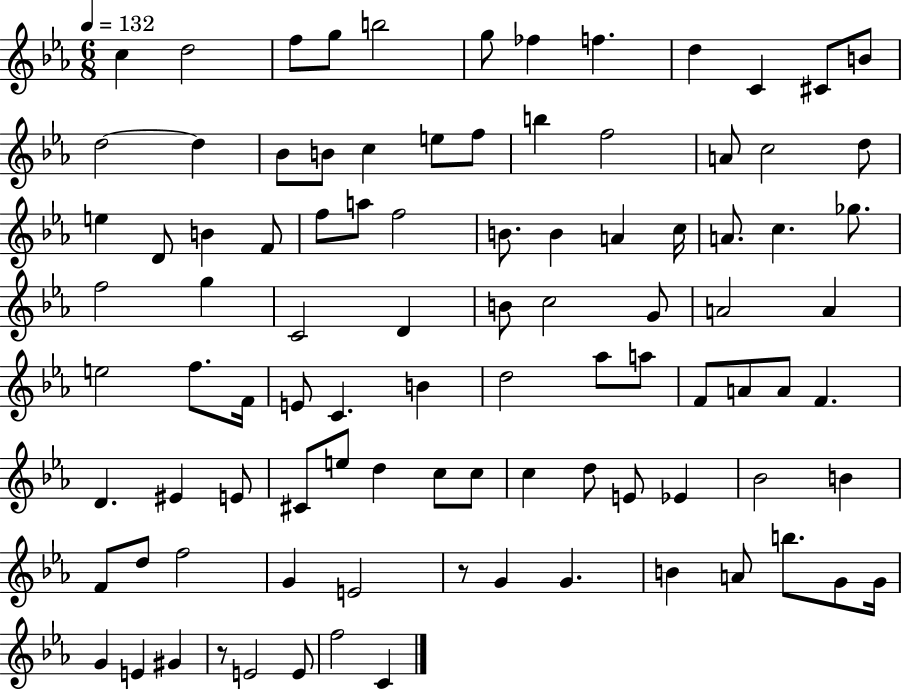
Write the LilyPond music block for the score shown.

{
  \clef treble
  \numericTimeSignature
  \time 6/8
  \key ees \major
  \tempo 4 = 132
  c''4 d''2 | f''8 g''8 b''2 | g''8 fes''4 f''4. | d''4 c'4 cis'8 b'8 | \break d''2~ d''4 | bes'8 b'8 c''4 e''8 f''8 | b''4 f''2 | a'8 c''2 d''8 | \break e''4 d'8 b'4 f'8 | f''8 a''8 f''2 | b'8. b'4 a'4 c''16 | a'8. c''4. ges''8. | \break f''2 g''4 | c'2 d'4 | b'8 c''2 g'8 | a'2 a'4 | \break e''2 f''8. f'16 | e'8 c'4. b'4 | d''2 aes''8 a''8 | f'8 a'8 a'8 f'4. | \break d'4. eis'4 e'8 | cis'8 e''8 d''4 c''8 c''8 | c''4 d''8 e'8 ees'4 | bes'2 b'4 | \break f'8 d''8 f''2 | g'4 e'2 | r8 g'4 g'4. | b'4 a'8 b''8. g'8 g'16 | \break g'4 e'4 gis'4 | r8 e'2 e'8 | f''2 c'4 | \bar "|."
}